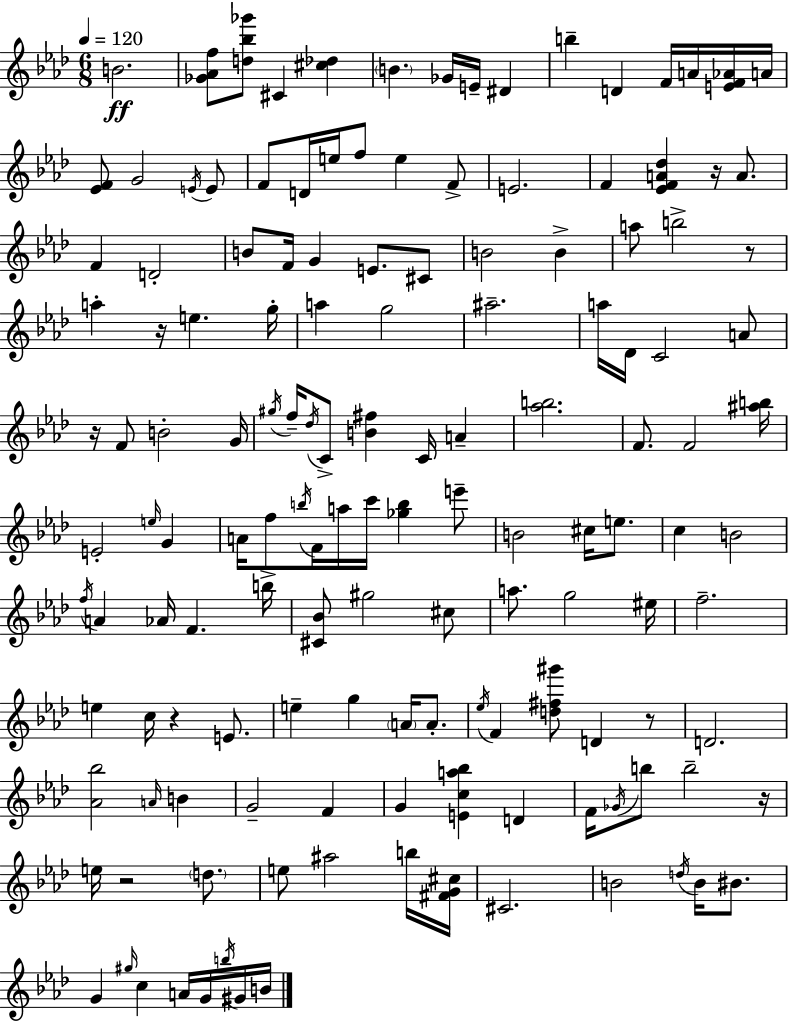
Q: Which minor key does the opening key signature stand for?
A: F minor